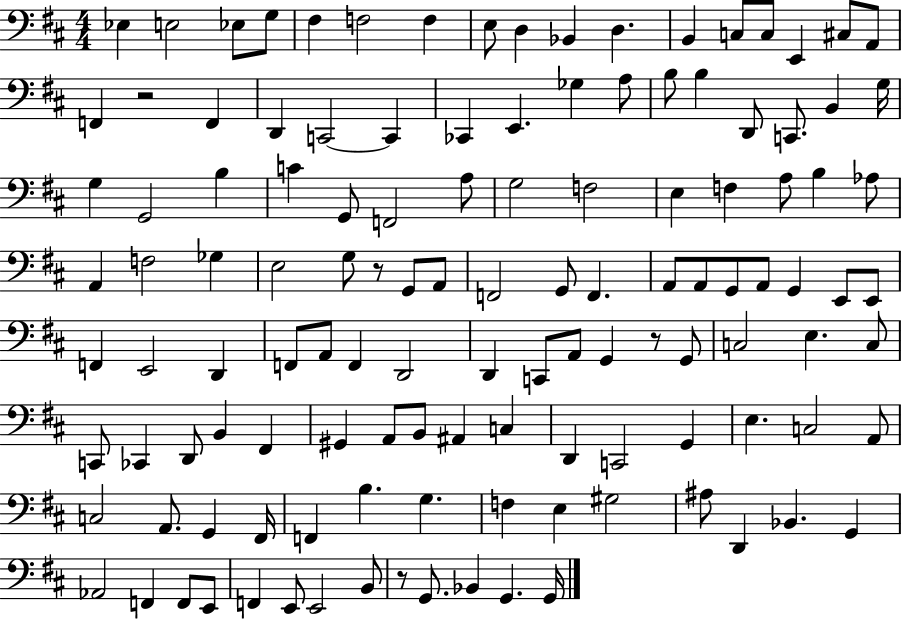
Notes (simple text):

Eb3/q E3/h Eb3/e G3/e F#3/q F3/h F3/q E3/e D3/q Bb2/q D3/q. B2/q C3/e C3/e E2/q C#3/e A2/e F2/q R/h F2/q D2/q C2/h C2/q Cb2/q E2/q. Gb3/q A3/e B3/e B3/q D2/e C2/e. B2/q G3/s G3/q G2/h B3/q C4/q G2/e F2/h A3/e G3/h F3/h E3/q F3/q A3/e B3/q Ab3/e A2/q F3/h Gb3/q E3/h G3/e R/e G2/e A2/e F2/h G2/e F2/q. A2/e A2/e G2/e A2/e G2/q E2/e E2/e F2/q E2/h D2/q F2/e A2/e F2/q D2/h D2/q C2/e A2/e G2/q R/e G2/e C3/h E3/q. C3/e C2/e Cb2/q D2/e B2/q F#2/q G#2/q A2/e B2/e A#2/q C3/q D2/q C2/h G2/q E3/q. C3/h A2/e C3/h A2/e. G2/q F#2/s F2/q B3/q. G3/q. F3/q E3/q G#3/h A#3/e D2/q Bb2/q. G2/q Ab2/h F2/q F2/e E2/e F2/q E2/e E2/h B2/e R/e G2/e. Bb2/q G2/q. G2/s